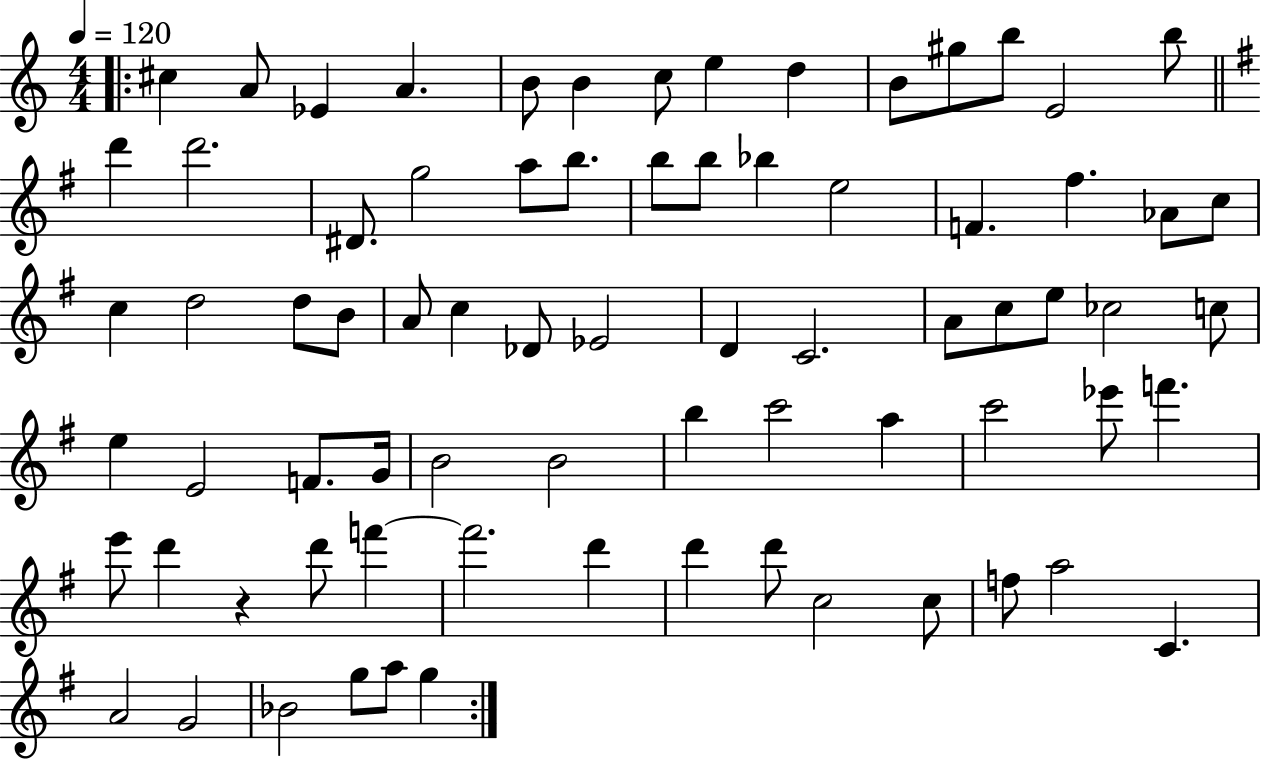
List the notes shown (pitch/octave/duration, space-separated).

C#5/q A4/e Eb4/q A4/q. B4/e B4/q C5/e E5/q D5/q B4/e G#5/e B5/e E4/h B5/e D6/q D6/h. D#4/e. G5/h A5/e B5/e. B5/e B5/e Bb5/q E5/h F4/q. F#5/q. Ab4/e C5/e C5/q D5/h D5/e B4/e A4/e C5/q Db4/e Eb4/h D4/q C4/h. A4/e C5/e E5/e Cb5/h C5/e E5/q E4/h F4/e. G4/s B4/h B4/h B5/q C6/h A5/q C6/h Eb6/e F6/q. E6/e D6/q R/q D6/e F6/q F6/h. D6/q D6/q D6/e C5/h C5/e F5/e A5/h C4/q. A4/h G4/h Bb4/h G5/e A5/e G5/q